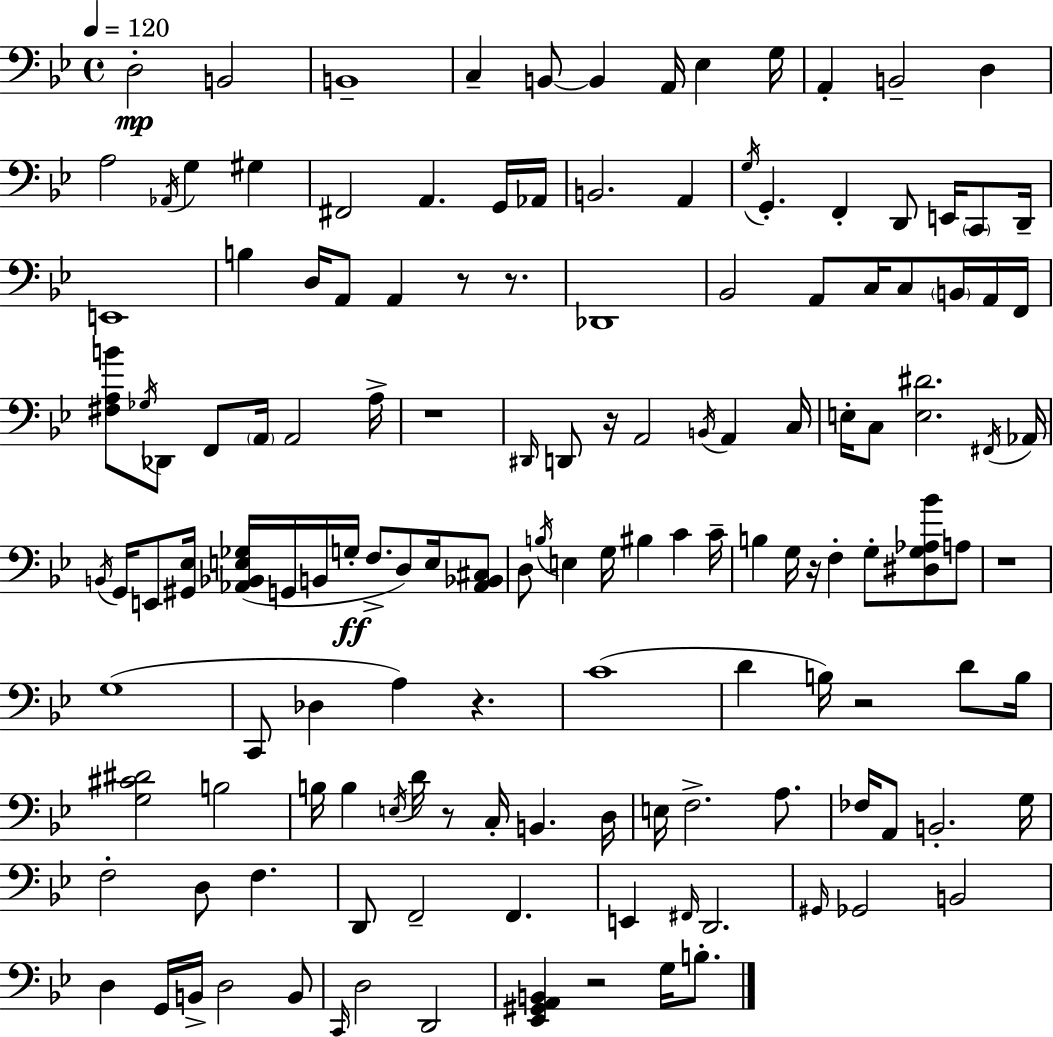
X:1
T:
M:C
L:1/8
Q:1/4=120
K:Bb clef=bass
!mp!.D,4 =B,,4 | !tenuto!=B,,8 | !tenuto!C,2 =B,,- =B,,2 A,,/2 E,2 G,/2 | .A,,2 !tenuto!=B,,4 D,2 |
A,4 {/_A,,/2} G,2 ^G,2 | ^F,,4 A,,3 G,,/2 _A,,/2 | =B,,6 A,,2 | {/G,/2} .G,,3 .F,,2 D,, =E,,/2 C,, !tenuto!D,,/2 |
=E,,8 | =B,2 D,/2 A,, A,,2 z z3/2 | _D,,8 | B,,4 A,, C,/2 C, =B,,/2 A,,/2 F,,/2 |
[^F,A,=B] {/_G,/2} _D,, =F,, A,,/2 A,,4 !accent!A,/2 | z8 | {^D,,/2} =D,, z/2 A,,4 {/=B,,/2} A,,2 C,/2 | .=E,/2 C, [=E,^D]6 {/^F,,/2} _A,,/2 |
{/=B,,/2} G,,/2 =E,, [^G,,_E,]/2 ([_A,,_B,,=E,_G,]/2 =G,,/2 =B,,/2 !ff!.=G,/2 !accent!F,3/2 D,) =E,/2 [_A,,_B,,^C,] | D, {/=B,/2} =E,2 G,/2 ^B,2 C2 !tenuto!C/2 | =B,2 G,/2 z/2 .F,2 .G, [^D,G,_A,_B] =A, | z8 |
(G,8 | C,, _D,2 A,2) z3 | (C8 | D2 =B,/2) z4 D =B,/2 |
[G,^C^D]4 =B,4 | =B,/2 =B,2 {/=E,/2} D/2 z .C,/2 =B,,3 D,/2 | =E,/2 !accent!F,6 A,3/2 | _F,/2 A,, .=B,,6 G,/2 |
.F,4 D, F,3 | D,, !tenuto!F,,4 F,,3 | =E,,2 {^F,,/2} D,,6 | {^G,,/2} _G,,4 =B,,4 |
D,2 G,,/2 !accent!=B,,/2 D,4 =B,, | {C,,/2} D,4 D,,4 | [E,,^G,,A,,=B,,]2 z4 =G,/2 .=B,3/2 |]